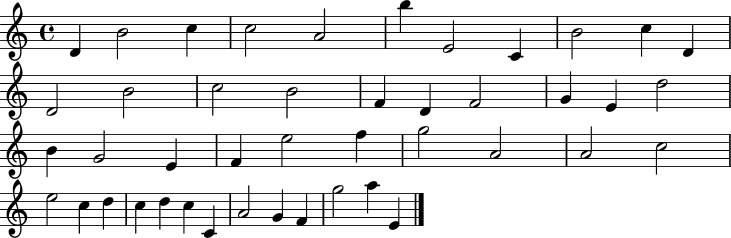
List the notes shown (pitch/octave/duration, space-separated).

D4/q B4/h C5/q C5/h A4/h B5/q E4/h C4/q B4/h C5/q D4/q D4/h B4/h C5/h B4/h F4/q D4/q F4/h G4/q E4/q D5/h B4/q G4/h E4/q F4/q E5/h F5/q G5/h A4/h A4/h C5/h E5/h C5/q D5/q C5/q D5/q C5/q C4/q A4/h G4/q F4/q G5/h A5/q E4/q